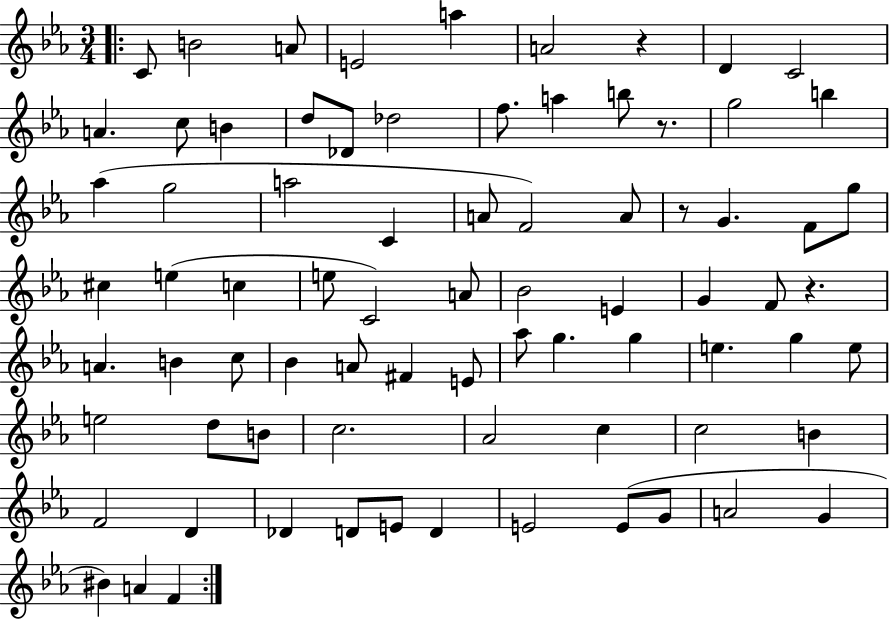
X:1
T:
M:3/4
L:1/8
K:Eb
|: C =B4 =A | =E4 =a2 | =A4 z2 | D2 C4 |
=A3 c =B2 | d _D _d4 | f3/2 =a2 =b z3/2 | g4 =b2 |
(a2 g4 | =a4 C2 | =A F4) =A | z G3 F g |
^c2 (=e2 =c2 | =e C4) =A | B4 =E2 | G2 F z3 |
=A3 =B2 c | B2 =A ^F2 =E | a g3 g2 | =e3 g2 =e |
=e4 d =B | c6 | A4 c2 | c4 =B2 |
F4 D2 | _D2 =D =E =D2 | =E4 (=E G | =A4 G2 |
^B2) =A2 F2 :|